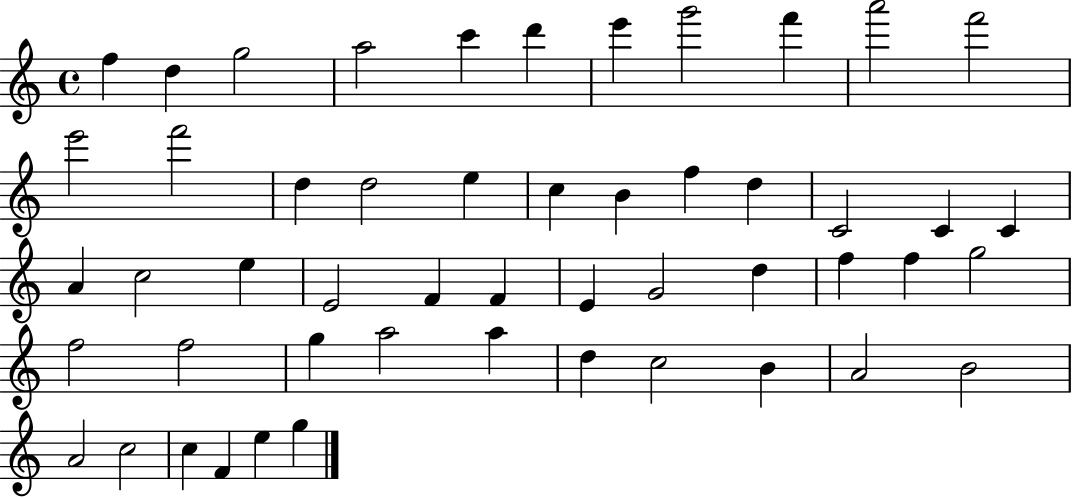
{
  \clef treble
  \time 4/4
  \defaultTimeSignature
  \key c \major
  f''4 d''4 g''2 | a''2 c'''4 d'''4 | e'''4 g'''2 f'''4 | a'''2 f'''2 | \break e'''2 f'''2 | d''4 d''2 e''4 | c''4 b'4 f''4 d''4 | c'2 c'4 c'4 | \break a'4 c''2 e''4 | e'2 f'4 f'4 | e'4 g'2 d''4 | f''4 f''4 g''2 | \break f''2 f''2 | g''4 a''2 a''4 | d''4 c''2 b'4 | a'2 b'2 | \break a'2 c''2 | c''4 f'4 e''4 g''4 | \bar "|."
}